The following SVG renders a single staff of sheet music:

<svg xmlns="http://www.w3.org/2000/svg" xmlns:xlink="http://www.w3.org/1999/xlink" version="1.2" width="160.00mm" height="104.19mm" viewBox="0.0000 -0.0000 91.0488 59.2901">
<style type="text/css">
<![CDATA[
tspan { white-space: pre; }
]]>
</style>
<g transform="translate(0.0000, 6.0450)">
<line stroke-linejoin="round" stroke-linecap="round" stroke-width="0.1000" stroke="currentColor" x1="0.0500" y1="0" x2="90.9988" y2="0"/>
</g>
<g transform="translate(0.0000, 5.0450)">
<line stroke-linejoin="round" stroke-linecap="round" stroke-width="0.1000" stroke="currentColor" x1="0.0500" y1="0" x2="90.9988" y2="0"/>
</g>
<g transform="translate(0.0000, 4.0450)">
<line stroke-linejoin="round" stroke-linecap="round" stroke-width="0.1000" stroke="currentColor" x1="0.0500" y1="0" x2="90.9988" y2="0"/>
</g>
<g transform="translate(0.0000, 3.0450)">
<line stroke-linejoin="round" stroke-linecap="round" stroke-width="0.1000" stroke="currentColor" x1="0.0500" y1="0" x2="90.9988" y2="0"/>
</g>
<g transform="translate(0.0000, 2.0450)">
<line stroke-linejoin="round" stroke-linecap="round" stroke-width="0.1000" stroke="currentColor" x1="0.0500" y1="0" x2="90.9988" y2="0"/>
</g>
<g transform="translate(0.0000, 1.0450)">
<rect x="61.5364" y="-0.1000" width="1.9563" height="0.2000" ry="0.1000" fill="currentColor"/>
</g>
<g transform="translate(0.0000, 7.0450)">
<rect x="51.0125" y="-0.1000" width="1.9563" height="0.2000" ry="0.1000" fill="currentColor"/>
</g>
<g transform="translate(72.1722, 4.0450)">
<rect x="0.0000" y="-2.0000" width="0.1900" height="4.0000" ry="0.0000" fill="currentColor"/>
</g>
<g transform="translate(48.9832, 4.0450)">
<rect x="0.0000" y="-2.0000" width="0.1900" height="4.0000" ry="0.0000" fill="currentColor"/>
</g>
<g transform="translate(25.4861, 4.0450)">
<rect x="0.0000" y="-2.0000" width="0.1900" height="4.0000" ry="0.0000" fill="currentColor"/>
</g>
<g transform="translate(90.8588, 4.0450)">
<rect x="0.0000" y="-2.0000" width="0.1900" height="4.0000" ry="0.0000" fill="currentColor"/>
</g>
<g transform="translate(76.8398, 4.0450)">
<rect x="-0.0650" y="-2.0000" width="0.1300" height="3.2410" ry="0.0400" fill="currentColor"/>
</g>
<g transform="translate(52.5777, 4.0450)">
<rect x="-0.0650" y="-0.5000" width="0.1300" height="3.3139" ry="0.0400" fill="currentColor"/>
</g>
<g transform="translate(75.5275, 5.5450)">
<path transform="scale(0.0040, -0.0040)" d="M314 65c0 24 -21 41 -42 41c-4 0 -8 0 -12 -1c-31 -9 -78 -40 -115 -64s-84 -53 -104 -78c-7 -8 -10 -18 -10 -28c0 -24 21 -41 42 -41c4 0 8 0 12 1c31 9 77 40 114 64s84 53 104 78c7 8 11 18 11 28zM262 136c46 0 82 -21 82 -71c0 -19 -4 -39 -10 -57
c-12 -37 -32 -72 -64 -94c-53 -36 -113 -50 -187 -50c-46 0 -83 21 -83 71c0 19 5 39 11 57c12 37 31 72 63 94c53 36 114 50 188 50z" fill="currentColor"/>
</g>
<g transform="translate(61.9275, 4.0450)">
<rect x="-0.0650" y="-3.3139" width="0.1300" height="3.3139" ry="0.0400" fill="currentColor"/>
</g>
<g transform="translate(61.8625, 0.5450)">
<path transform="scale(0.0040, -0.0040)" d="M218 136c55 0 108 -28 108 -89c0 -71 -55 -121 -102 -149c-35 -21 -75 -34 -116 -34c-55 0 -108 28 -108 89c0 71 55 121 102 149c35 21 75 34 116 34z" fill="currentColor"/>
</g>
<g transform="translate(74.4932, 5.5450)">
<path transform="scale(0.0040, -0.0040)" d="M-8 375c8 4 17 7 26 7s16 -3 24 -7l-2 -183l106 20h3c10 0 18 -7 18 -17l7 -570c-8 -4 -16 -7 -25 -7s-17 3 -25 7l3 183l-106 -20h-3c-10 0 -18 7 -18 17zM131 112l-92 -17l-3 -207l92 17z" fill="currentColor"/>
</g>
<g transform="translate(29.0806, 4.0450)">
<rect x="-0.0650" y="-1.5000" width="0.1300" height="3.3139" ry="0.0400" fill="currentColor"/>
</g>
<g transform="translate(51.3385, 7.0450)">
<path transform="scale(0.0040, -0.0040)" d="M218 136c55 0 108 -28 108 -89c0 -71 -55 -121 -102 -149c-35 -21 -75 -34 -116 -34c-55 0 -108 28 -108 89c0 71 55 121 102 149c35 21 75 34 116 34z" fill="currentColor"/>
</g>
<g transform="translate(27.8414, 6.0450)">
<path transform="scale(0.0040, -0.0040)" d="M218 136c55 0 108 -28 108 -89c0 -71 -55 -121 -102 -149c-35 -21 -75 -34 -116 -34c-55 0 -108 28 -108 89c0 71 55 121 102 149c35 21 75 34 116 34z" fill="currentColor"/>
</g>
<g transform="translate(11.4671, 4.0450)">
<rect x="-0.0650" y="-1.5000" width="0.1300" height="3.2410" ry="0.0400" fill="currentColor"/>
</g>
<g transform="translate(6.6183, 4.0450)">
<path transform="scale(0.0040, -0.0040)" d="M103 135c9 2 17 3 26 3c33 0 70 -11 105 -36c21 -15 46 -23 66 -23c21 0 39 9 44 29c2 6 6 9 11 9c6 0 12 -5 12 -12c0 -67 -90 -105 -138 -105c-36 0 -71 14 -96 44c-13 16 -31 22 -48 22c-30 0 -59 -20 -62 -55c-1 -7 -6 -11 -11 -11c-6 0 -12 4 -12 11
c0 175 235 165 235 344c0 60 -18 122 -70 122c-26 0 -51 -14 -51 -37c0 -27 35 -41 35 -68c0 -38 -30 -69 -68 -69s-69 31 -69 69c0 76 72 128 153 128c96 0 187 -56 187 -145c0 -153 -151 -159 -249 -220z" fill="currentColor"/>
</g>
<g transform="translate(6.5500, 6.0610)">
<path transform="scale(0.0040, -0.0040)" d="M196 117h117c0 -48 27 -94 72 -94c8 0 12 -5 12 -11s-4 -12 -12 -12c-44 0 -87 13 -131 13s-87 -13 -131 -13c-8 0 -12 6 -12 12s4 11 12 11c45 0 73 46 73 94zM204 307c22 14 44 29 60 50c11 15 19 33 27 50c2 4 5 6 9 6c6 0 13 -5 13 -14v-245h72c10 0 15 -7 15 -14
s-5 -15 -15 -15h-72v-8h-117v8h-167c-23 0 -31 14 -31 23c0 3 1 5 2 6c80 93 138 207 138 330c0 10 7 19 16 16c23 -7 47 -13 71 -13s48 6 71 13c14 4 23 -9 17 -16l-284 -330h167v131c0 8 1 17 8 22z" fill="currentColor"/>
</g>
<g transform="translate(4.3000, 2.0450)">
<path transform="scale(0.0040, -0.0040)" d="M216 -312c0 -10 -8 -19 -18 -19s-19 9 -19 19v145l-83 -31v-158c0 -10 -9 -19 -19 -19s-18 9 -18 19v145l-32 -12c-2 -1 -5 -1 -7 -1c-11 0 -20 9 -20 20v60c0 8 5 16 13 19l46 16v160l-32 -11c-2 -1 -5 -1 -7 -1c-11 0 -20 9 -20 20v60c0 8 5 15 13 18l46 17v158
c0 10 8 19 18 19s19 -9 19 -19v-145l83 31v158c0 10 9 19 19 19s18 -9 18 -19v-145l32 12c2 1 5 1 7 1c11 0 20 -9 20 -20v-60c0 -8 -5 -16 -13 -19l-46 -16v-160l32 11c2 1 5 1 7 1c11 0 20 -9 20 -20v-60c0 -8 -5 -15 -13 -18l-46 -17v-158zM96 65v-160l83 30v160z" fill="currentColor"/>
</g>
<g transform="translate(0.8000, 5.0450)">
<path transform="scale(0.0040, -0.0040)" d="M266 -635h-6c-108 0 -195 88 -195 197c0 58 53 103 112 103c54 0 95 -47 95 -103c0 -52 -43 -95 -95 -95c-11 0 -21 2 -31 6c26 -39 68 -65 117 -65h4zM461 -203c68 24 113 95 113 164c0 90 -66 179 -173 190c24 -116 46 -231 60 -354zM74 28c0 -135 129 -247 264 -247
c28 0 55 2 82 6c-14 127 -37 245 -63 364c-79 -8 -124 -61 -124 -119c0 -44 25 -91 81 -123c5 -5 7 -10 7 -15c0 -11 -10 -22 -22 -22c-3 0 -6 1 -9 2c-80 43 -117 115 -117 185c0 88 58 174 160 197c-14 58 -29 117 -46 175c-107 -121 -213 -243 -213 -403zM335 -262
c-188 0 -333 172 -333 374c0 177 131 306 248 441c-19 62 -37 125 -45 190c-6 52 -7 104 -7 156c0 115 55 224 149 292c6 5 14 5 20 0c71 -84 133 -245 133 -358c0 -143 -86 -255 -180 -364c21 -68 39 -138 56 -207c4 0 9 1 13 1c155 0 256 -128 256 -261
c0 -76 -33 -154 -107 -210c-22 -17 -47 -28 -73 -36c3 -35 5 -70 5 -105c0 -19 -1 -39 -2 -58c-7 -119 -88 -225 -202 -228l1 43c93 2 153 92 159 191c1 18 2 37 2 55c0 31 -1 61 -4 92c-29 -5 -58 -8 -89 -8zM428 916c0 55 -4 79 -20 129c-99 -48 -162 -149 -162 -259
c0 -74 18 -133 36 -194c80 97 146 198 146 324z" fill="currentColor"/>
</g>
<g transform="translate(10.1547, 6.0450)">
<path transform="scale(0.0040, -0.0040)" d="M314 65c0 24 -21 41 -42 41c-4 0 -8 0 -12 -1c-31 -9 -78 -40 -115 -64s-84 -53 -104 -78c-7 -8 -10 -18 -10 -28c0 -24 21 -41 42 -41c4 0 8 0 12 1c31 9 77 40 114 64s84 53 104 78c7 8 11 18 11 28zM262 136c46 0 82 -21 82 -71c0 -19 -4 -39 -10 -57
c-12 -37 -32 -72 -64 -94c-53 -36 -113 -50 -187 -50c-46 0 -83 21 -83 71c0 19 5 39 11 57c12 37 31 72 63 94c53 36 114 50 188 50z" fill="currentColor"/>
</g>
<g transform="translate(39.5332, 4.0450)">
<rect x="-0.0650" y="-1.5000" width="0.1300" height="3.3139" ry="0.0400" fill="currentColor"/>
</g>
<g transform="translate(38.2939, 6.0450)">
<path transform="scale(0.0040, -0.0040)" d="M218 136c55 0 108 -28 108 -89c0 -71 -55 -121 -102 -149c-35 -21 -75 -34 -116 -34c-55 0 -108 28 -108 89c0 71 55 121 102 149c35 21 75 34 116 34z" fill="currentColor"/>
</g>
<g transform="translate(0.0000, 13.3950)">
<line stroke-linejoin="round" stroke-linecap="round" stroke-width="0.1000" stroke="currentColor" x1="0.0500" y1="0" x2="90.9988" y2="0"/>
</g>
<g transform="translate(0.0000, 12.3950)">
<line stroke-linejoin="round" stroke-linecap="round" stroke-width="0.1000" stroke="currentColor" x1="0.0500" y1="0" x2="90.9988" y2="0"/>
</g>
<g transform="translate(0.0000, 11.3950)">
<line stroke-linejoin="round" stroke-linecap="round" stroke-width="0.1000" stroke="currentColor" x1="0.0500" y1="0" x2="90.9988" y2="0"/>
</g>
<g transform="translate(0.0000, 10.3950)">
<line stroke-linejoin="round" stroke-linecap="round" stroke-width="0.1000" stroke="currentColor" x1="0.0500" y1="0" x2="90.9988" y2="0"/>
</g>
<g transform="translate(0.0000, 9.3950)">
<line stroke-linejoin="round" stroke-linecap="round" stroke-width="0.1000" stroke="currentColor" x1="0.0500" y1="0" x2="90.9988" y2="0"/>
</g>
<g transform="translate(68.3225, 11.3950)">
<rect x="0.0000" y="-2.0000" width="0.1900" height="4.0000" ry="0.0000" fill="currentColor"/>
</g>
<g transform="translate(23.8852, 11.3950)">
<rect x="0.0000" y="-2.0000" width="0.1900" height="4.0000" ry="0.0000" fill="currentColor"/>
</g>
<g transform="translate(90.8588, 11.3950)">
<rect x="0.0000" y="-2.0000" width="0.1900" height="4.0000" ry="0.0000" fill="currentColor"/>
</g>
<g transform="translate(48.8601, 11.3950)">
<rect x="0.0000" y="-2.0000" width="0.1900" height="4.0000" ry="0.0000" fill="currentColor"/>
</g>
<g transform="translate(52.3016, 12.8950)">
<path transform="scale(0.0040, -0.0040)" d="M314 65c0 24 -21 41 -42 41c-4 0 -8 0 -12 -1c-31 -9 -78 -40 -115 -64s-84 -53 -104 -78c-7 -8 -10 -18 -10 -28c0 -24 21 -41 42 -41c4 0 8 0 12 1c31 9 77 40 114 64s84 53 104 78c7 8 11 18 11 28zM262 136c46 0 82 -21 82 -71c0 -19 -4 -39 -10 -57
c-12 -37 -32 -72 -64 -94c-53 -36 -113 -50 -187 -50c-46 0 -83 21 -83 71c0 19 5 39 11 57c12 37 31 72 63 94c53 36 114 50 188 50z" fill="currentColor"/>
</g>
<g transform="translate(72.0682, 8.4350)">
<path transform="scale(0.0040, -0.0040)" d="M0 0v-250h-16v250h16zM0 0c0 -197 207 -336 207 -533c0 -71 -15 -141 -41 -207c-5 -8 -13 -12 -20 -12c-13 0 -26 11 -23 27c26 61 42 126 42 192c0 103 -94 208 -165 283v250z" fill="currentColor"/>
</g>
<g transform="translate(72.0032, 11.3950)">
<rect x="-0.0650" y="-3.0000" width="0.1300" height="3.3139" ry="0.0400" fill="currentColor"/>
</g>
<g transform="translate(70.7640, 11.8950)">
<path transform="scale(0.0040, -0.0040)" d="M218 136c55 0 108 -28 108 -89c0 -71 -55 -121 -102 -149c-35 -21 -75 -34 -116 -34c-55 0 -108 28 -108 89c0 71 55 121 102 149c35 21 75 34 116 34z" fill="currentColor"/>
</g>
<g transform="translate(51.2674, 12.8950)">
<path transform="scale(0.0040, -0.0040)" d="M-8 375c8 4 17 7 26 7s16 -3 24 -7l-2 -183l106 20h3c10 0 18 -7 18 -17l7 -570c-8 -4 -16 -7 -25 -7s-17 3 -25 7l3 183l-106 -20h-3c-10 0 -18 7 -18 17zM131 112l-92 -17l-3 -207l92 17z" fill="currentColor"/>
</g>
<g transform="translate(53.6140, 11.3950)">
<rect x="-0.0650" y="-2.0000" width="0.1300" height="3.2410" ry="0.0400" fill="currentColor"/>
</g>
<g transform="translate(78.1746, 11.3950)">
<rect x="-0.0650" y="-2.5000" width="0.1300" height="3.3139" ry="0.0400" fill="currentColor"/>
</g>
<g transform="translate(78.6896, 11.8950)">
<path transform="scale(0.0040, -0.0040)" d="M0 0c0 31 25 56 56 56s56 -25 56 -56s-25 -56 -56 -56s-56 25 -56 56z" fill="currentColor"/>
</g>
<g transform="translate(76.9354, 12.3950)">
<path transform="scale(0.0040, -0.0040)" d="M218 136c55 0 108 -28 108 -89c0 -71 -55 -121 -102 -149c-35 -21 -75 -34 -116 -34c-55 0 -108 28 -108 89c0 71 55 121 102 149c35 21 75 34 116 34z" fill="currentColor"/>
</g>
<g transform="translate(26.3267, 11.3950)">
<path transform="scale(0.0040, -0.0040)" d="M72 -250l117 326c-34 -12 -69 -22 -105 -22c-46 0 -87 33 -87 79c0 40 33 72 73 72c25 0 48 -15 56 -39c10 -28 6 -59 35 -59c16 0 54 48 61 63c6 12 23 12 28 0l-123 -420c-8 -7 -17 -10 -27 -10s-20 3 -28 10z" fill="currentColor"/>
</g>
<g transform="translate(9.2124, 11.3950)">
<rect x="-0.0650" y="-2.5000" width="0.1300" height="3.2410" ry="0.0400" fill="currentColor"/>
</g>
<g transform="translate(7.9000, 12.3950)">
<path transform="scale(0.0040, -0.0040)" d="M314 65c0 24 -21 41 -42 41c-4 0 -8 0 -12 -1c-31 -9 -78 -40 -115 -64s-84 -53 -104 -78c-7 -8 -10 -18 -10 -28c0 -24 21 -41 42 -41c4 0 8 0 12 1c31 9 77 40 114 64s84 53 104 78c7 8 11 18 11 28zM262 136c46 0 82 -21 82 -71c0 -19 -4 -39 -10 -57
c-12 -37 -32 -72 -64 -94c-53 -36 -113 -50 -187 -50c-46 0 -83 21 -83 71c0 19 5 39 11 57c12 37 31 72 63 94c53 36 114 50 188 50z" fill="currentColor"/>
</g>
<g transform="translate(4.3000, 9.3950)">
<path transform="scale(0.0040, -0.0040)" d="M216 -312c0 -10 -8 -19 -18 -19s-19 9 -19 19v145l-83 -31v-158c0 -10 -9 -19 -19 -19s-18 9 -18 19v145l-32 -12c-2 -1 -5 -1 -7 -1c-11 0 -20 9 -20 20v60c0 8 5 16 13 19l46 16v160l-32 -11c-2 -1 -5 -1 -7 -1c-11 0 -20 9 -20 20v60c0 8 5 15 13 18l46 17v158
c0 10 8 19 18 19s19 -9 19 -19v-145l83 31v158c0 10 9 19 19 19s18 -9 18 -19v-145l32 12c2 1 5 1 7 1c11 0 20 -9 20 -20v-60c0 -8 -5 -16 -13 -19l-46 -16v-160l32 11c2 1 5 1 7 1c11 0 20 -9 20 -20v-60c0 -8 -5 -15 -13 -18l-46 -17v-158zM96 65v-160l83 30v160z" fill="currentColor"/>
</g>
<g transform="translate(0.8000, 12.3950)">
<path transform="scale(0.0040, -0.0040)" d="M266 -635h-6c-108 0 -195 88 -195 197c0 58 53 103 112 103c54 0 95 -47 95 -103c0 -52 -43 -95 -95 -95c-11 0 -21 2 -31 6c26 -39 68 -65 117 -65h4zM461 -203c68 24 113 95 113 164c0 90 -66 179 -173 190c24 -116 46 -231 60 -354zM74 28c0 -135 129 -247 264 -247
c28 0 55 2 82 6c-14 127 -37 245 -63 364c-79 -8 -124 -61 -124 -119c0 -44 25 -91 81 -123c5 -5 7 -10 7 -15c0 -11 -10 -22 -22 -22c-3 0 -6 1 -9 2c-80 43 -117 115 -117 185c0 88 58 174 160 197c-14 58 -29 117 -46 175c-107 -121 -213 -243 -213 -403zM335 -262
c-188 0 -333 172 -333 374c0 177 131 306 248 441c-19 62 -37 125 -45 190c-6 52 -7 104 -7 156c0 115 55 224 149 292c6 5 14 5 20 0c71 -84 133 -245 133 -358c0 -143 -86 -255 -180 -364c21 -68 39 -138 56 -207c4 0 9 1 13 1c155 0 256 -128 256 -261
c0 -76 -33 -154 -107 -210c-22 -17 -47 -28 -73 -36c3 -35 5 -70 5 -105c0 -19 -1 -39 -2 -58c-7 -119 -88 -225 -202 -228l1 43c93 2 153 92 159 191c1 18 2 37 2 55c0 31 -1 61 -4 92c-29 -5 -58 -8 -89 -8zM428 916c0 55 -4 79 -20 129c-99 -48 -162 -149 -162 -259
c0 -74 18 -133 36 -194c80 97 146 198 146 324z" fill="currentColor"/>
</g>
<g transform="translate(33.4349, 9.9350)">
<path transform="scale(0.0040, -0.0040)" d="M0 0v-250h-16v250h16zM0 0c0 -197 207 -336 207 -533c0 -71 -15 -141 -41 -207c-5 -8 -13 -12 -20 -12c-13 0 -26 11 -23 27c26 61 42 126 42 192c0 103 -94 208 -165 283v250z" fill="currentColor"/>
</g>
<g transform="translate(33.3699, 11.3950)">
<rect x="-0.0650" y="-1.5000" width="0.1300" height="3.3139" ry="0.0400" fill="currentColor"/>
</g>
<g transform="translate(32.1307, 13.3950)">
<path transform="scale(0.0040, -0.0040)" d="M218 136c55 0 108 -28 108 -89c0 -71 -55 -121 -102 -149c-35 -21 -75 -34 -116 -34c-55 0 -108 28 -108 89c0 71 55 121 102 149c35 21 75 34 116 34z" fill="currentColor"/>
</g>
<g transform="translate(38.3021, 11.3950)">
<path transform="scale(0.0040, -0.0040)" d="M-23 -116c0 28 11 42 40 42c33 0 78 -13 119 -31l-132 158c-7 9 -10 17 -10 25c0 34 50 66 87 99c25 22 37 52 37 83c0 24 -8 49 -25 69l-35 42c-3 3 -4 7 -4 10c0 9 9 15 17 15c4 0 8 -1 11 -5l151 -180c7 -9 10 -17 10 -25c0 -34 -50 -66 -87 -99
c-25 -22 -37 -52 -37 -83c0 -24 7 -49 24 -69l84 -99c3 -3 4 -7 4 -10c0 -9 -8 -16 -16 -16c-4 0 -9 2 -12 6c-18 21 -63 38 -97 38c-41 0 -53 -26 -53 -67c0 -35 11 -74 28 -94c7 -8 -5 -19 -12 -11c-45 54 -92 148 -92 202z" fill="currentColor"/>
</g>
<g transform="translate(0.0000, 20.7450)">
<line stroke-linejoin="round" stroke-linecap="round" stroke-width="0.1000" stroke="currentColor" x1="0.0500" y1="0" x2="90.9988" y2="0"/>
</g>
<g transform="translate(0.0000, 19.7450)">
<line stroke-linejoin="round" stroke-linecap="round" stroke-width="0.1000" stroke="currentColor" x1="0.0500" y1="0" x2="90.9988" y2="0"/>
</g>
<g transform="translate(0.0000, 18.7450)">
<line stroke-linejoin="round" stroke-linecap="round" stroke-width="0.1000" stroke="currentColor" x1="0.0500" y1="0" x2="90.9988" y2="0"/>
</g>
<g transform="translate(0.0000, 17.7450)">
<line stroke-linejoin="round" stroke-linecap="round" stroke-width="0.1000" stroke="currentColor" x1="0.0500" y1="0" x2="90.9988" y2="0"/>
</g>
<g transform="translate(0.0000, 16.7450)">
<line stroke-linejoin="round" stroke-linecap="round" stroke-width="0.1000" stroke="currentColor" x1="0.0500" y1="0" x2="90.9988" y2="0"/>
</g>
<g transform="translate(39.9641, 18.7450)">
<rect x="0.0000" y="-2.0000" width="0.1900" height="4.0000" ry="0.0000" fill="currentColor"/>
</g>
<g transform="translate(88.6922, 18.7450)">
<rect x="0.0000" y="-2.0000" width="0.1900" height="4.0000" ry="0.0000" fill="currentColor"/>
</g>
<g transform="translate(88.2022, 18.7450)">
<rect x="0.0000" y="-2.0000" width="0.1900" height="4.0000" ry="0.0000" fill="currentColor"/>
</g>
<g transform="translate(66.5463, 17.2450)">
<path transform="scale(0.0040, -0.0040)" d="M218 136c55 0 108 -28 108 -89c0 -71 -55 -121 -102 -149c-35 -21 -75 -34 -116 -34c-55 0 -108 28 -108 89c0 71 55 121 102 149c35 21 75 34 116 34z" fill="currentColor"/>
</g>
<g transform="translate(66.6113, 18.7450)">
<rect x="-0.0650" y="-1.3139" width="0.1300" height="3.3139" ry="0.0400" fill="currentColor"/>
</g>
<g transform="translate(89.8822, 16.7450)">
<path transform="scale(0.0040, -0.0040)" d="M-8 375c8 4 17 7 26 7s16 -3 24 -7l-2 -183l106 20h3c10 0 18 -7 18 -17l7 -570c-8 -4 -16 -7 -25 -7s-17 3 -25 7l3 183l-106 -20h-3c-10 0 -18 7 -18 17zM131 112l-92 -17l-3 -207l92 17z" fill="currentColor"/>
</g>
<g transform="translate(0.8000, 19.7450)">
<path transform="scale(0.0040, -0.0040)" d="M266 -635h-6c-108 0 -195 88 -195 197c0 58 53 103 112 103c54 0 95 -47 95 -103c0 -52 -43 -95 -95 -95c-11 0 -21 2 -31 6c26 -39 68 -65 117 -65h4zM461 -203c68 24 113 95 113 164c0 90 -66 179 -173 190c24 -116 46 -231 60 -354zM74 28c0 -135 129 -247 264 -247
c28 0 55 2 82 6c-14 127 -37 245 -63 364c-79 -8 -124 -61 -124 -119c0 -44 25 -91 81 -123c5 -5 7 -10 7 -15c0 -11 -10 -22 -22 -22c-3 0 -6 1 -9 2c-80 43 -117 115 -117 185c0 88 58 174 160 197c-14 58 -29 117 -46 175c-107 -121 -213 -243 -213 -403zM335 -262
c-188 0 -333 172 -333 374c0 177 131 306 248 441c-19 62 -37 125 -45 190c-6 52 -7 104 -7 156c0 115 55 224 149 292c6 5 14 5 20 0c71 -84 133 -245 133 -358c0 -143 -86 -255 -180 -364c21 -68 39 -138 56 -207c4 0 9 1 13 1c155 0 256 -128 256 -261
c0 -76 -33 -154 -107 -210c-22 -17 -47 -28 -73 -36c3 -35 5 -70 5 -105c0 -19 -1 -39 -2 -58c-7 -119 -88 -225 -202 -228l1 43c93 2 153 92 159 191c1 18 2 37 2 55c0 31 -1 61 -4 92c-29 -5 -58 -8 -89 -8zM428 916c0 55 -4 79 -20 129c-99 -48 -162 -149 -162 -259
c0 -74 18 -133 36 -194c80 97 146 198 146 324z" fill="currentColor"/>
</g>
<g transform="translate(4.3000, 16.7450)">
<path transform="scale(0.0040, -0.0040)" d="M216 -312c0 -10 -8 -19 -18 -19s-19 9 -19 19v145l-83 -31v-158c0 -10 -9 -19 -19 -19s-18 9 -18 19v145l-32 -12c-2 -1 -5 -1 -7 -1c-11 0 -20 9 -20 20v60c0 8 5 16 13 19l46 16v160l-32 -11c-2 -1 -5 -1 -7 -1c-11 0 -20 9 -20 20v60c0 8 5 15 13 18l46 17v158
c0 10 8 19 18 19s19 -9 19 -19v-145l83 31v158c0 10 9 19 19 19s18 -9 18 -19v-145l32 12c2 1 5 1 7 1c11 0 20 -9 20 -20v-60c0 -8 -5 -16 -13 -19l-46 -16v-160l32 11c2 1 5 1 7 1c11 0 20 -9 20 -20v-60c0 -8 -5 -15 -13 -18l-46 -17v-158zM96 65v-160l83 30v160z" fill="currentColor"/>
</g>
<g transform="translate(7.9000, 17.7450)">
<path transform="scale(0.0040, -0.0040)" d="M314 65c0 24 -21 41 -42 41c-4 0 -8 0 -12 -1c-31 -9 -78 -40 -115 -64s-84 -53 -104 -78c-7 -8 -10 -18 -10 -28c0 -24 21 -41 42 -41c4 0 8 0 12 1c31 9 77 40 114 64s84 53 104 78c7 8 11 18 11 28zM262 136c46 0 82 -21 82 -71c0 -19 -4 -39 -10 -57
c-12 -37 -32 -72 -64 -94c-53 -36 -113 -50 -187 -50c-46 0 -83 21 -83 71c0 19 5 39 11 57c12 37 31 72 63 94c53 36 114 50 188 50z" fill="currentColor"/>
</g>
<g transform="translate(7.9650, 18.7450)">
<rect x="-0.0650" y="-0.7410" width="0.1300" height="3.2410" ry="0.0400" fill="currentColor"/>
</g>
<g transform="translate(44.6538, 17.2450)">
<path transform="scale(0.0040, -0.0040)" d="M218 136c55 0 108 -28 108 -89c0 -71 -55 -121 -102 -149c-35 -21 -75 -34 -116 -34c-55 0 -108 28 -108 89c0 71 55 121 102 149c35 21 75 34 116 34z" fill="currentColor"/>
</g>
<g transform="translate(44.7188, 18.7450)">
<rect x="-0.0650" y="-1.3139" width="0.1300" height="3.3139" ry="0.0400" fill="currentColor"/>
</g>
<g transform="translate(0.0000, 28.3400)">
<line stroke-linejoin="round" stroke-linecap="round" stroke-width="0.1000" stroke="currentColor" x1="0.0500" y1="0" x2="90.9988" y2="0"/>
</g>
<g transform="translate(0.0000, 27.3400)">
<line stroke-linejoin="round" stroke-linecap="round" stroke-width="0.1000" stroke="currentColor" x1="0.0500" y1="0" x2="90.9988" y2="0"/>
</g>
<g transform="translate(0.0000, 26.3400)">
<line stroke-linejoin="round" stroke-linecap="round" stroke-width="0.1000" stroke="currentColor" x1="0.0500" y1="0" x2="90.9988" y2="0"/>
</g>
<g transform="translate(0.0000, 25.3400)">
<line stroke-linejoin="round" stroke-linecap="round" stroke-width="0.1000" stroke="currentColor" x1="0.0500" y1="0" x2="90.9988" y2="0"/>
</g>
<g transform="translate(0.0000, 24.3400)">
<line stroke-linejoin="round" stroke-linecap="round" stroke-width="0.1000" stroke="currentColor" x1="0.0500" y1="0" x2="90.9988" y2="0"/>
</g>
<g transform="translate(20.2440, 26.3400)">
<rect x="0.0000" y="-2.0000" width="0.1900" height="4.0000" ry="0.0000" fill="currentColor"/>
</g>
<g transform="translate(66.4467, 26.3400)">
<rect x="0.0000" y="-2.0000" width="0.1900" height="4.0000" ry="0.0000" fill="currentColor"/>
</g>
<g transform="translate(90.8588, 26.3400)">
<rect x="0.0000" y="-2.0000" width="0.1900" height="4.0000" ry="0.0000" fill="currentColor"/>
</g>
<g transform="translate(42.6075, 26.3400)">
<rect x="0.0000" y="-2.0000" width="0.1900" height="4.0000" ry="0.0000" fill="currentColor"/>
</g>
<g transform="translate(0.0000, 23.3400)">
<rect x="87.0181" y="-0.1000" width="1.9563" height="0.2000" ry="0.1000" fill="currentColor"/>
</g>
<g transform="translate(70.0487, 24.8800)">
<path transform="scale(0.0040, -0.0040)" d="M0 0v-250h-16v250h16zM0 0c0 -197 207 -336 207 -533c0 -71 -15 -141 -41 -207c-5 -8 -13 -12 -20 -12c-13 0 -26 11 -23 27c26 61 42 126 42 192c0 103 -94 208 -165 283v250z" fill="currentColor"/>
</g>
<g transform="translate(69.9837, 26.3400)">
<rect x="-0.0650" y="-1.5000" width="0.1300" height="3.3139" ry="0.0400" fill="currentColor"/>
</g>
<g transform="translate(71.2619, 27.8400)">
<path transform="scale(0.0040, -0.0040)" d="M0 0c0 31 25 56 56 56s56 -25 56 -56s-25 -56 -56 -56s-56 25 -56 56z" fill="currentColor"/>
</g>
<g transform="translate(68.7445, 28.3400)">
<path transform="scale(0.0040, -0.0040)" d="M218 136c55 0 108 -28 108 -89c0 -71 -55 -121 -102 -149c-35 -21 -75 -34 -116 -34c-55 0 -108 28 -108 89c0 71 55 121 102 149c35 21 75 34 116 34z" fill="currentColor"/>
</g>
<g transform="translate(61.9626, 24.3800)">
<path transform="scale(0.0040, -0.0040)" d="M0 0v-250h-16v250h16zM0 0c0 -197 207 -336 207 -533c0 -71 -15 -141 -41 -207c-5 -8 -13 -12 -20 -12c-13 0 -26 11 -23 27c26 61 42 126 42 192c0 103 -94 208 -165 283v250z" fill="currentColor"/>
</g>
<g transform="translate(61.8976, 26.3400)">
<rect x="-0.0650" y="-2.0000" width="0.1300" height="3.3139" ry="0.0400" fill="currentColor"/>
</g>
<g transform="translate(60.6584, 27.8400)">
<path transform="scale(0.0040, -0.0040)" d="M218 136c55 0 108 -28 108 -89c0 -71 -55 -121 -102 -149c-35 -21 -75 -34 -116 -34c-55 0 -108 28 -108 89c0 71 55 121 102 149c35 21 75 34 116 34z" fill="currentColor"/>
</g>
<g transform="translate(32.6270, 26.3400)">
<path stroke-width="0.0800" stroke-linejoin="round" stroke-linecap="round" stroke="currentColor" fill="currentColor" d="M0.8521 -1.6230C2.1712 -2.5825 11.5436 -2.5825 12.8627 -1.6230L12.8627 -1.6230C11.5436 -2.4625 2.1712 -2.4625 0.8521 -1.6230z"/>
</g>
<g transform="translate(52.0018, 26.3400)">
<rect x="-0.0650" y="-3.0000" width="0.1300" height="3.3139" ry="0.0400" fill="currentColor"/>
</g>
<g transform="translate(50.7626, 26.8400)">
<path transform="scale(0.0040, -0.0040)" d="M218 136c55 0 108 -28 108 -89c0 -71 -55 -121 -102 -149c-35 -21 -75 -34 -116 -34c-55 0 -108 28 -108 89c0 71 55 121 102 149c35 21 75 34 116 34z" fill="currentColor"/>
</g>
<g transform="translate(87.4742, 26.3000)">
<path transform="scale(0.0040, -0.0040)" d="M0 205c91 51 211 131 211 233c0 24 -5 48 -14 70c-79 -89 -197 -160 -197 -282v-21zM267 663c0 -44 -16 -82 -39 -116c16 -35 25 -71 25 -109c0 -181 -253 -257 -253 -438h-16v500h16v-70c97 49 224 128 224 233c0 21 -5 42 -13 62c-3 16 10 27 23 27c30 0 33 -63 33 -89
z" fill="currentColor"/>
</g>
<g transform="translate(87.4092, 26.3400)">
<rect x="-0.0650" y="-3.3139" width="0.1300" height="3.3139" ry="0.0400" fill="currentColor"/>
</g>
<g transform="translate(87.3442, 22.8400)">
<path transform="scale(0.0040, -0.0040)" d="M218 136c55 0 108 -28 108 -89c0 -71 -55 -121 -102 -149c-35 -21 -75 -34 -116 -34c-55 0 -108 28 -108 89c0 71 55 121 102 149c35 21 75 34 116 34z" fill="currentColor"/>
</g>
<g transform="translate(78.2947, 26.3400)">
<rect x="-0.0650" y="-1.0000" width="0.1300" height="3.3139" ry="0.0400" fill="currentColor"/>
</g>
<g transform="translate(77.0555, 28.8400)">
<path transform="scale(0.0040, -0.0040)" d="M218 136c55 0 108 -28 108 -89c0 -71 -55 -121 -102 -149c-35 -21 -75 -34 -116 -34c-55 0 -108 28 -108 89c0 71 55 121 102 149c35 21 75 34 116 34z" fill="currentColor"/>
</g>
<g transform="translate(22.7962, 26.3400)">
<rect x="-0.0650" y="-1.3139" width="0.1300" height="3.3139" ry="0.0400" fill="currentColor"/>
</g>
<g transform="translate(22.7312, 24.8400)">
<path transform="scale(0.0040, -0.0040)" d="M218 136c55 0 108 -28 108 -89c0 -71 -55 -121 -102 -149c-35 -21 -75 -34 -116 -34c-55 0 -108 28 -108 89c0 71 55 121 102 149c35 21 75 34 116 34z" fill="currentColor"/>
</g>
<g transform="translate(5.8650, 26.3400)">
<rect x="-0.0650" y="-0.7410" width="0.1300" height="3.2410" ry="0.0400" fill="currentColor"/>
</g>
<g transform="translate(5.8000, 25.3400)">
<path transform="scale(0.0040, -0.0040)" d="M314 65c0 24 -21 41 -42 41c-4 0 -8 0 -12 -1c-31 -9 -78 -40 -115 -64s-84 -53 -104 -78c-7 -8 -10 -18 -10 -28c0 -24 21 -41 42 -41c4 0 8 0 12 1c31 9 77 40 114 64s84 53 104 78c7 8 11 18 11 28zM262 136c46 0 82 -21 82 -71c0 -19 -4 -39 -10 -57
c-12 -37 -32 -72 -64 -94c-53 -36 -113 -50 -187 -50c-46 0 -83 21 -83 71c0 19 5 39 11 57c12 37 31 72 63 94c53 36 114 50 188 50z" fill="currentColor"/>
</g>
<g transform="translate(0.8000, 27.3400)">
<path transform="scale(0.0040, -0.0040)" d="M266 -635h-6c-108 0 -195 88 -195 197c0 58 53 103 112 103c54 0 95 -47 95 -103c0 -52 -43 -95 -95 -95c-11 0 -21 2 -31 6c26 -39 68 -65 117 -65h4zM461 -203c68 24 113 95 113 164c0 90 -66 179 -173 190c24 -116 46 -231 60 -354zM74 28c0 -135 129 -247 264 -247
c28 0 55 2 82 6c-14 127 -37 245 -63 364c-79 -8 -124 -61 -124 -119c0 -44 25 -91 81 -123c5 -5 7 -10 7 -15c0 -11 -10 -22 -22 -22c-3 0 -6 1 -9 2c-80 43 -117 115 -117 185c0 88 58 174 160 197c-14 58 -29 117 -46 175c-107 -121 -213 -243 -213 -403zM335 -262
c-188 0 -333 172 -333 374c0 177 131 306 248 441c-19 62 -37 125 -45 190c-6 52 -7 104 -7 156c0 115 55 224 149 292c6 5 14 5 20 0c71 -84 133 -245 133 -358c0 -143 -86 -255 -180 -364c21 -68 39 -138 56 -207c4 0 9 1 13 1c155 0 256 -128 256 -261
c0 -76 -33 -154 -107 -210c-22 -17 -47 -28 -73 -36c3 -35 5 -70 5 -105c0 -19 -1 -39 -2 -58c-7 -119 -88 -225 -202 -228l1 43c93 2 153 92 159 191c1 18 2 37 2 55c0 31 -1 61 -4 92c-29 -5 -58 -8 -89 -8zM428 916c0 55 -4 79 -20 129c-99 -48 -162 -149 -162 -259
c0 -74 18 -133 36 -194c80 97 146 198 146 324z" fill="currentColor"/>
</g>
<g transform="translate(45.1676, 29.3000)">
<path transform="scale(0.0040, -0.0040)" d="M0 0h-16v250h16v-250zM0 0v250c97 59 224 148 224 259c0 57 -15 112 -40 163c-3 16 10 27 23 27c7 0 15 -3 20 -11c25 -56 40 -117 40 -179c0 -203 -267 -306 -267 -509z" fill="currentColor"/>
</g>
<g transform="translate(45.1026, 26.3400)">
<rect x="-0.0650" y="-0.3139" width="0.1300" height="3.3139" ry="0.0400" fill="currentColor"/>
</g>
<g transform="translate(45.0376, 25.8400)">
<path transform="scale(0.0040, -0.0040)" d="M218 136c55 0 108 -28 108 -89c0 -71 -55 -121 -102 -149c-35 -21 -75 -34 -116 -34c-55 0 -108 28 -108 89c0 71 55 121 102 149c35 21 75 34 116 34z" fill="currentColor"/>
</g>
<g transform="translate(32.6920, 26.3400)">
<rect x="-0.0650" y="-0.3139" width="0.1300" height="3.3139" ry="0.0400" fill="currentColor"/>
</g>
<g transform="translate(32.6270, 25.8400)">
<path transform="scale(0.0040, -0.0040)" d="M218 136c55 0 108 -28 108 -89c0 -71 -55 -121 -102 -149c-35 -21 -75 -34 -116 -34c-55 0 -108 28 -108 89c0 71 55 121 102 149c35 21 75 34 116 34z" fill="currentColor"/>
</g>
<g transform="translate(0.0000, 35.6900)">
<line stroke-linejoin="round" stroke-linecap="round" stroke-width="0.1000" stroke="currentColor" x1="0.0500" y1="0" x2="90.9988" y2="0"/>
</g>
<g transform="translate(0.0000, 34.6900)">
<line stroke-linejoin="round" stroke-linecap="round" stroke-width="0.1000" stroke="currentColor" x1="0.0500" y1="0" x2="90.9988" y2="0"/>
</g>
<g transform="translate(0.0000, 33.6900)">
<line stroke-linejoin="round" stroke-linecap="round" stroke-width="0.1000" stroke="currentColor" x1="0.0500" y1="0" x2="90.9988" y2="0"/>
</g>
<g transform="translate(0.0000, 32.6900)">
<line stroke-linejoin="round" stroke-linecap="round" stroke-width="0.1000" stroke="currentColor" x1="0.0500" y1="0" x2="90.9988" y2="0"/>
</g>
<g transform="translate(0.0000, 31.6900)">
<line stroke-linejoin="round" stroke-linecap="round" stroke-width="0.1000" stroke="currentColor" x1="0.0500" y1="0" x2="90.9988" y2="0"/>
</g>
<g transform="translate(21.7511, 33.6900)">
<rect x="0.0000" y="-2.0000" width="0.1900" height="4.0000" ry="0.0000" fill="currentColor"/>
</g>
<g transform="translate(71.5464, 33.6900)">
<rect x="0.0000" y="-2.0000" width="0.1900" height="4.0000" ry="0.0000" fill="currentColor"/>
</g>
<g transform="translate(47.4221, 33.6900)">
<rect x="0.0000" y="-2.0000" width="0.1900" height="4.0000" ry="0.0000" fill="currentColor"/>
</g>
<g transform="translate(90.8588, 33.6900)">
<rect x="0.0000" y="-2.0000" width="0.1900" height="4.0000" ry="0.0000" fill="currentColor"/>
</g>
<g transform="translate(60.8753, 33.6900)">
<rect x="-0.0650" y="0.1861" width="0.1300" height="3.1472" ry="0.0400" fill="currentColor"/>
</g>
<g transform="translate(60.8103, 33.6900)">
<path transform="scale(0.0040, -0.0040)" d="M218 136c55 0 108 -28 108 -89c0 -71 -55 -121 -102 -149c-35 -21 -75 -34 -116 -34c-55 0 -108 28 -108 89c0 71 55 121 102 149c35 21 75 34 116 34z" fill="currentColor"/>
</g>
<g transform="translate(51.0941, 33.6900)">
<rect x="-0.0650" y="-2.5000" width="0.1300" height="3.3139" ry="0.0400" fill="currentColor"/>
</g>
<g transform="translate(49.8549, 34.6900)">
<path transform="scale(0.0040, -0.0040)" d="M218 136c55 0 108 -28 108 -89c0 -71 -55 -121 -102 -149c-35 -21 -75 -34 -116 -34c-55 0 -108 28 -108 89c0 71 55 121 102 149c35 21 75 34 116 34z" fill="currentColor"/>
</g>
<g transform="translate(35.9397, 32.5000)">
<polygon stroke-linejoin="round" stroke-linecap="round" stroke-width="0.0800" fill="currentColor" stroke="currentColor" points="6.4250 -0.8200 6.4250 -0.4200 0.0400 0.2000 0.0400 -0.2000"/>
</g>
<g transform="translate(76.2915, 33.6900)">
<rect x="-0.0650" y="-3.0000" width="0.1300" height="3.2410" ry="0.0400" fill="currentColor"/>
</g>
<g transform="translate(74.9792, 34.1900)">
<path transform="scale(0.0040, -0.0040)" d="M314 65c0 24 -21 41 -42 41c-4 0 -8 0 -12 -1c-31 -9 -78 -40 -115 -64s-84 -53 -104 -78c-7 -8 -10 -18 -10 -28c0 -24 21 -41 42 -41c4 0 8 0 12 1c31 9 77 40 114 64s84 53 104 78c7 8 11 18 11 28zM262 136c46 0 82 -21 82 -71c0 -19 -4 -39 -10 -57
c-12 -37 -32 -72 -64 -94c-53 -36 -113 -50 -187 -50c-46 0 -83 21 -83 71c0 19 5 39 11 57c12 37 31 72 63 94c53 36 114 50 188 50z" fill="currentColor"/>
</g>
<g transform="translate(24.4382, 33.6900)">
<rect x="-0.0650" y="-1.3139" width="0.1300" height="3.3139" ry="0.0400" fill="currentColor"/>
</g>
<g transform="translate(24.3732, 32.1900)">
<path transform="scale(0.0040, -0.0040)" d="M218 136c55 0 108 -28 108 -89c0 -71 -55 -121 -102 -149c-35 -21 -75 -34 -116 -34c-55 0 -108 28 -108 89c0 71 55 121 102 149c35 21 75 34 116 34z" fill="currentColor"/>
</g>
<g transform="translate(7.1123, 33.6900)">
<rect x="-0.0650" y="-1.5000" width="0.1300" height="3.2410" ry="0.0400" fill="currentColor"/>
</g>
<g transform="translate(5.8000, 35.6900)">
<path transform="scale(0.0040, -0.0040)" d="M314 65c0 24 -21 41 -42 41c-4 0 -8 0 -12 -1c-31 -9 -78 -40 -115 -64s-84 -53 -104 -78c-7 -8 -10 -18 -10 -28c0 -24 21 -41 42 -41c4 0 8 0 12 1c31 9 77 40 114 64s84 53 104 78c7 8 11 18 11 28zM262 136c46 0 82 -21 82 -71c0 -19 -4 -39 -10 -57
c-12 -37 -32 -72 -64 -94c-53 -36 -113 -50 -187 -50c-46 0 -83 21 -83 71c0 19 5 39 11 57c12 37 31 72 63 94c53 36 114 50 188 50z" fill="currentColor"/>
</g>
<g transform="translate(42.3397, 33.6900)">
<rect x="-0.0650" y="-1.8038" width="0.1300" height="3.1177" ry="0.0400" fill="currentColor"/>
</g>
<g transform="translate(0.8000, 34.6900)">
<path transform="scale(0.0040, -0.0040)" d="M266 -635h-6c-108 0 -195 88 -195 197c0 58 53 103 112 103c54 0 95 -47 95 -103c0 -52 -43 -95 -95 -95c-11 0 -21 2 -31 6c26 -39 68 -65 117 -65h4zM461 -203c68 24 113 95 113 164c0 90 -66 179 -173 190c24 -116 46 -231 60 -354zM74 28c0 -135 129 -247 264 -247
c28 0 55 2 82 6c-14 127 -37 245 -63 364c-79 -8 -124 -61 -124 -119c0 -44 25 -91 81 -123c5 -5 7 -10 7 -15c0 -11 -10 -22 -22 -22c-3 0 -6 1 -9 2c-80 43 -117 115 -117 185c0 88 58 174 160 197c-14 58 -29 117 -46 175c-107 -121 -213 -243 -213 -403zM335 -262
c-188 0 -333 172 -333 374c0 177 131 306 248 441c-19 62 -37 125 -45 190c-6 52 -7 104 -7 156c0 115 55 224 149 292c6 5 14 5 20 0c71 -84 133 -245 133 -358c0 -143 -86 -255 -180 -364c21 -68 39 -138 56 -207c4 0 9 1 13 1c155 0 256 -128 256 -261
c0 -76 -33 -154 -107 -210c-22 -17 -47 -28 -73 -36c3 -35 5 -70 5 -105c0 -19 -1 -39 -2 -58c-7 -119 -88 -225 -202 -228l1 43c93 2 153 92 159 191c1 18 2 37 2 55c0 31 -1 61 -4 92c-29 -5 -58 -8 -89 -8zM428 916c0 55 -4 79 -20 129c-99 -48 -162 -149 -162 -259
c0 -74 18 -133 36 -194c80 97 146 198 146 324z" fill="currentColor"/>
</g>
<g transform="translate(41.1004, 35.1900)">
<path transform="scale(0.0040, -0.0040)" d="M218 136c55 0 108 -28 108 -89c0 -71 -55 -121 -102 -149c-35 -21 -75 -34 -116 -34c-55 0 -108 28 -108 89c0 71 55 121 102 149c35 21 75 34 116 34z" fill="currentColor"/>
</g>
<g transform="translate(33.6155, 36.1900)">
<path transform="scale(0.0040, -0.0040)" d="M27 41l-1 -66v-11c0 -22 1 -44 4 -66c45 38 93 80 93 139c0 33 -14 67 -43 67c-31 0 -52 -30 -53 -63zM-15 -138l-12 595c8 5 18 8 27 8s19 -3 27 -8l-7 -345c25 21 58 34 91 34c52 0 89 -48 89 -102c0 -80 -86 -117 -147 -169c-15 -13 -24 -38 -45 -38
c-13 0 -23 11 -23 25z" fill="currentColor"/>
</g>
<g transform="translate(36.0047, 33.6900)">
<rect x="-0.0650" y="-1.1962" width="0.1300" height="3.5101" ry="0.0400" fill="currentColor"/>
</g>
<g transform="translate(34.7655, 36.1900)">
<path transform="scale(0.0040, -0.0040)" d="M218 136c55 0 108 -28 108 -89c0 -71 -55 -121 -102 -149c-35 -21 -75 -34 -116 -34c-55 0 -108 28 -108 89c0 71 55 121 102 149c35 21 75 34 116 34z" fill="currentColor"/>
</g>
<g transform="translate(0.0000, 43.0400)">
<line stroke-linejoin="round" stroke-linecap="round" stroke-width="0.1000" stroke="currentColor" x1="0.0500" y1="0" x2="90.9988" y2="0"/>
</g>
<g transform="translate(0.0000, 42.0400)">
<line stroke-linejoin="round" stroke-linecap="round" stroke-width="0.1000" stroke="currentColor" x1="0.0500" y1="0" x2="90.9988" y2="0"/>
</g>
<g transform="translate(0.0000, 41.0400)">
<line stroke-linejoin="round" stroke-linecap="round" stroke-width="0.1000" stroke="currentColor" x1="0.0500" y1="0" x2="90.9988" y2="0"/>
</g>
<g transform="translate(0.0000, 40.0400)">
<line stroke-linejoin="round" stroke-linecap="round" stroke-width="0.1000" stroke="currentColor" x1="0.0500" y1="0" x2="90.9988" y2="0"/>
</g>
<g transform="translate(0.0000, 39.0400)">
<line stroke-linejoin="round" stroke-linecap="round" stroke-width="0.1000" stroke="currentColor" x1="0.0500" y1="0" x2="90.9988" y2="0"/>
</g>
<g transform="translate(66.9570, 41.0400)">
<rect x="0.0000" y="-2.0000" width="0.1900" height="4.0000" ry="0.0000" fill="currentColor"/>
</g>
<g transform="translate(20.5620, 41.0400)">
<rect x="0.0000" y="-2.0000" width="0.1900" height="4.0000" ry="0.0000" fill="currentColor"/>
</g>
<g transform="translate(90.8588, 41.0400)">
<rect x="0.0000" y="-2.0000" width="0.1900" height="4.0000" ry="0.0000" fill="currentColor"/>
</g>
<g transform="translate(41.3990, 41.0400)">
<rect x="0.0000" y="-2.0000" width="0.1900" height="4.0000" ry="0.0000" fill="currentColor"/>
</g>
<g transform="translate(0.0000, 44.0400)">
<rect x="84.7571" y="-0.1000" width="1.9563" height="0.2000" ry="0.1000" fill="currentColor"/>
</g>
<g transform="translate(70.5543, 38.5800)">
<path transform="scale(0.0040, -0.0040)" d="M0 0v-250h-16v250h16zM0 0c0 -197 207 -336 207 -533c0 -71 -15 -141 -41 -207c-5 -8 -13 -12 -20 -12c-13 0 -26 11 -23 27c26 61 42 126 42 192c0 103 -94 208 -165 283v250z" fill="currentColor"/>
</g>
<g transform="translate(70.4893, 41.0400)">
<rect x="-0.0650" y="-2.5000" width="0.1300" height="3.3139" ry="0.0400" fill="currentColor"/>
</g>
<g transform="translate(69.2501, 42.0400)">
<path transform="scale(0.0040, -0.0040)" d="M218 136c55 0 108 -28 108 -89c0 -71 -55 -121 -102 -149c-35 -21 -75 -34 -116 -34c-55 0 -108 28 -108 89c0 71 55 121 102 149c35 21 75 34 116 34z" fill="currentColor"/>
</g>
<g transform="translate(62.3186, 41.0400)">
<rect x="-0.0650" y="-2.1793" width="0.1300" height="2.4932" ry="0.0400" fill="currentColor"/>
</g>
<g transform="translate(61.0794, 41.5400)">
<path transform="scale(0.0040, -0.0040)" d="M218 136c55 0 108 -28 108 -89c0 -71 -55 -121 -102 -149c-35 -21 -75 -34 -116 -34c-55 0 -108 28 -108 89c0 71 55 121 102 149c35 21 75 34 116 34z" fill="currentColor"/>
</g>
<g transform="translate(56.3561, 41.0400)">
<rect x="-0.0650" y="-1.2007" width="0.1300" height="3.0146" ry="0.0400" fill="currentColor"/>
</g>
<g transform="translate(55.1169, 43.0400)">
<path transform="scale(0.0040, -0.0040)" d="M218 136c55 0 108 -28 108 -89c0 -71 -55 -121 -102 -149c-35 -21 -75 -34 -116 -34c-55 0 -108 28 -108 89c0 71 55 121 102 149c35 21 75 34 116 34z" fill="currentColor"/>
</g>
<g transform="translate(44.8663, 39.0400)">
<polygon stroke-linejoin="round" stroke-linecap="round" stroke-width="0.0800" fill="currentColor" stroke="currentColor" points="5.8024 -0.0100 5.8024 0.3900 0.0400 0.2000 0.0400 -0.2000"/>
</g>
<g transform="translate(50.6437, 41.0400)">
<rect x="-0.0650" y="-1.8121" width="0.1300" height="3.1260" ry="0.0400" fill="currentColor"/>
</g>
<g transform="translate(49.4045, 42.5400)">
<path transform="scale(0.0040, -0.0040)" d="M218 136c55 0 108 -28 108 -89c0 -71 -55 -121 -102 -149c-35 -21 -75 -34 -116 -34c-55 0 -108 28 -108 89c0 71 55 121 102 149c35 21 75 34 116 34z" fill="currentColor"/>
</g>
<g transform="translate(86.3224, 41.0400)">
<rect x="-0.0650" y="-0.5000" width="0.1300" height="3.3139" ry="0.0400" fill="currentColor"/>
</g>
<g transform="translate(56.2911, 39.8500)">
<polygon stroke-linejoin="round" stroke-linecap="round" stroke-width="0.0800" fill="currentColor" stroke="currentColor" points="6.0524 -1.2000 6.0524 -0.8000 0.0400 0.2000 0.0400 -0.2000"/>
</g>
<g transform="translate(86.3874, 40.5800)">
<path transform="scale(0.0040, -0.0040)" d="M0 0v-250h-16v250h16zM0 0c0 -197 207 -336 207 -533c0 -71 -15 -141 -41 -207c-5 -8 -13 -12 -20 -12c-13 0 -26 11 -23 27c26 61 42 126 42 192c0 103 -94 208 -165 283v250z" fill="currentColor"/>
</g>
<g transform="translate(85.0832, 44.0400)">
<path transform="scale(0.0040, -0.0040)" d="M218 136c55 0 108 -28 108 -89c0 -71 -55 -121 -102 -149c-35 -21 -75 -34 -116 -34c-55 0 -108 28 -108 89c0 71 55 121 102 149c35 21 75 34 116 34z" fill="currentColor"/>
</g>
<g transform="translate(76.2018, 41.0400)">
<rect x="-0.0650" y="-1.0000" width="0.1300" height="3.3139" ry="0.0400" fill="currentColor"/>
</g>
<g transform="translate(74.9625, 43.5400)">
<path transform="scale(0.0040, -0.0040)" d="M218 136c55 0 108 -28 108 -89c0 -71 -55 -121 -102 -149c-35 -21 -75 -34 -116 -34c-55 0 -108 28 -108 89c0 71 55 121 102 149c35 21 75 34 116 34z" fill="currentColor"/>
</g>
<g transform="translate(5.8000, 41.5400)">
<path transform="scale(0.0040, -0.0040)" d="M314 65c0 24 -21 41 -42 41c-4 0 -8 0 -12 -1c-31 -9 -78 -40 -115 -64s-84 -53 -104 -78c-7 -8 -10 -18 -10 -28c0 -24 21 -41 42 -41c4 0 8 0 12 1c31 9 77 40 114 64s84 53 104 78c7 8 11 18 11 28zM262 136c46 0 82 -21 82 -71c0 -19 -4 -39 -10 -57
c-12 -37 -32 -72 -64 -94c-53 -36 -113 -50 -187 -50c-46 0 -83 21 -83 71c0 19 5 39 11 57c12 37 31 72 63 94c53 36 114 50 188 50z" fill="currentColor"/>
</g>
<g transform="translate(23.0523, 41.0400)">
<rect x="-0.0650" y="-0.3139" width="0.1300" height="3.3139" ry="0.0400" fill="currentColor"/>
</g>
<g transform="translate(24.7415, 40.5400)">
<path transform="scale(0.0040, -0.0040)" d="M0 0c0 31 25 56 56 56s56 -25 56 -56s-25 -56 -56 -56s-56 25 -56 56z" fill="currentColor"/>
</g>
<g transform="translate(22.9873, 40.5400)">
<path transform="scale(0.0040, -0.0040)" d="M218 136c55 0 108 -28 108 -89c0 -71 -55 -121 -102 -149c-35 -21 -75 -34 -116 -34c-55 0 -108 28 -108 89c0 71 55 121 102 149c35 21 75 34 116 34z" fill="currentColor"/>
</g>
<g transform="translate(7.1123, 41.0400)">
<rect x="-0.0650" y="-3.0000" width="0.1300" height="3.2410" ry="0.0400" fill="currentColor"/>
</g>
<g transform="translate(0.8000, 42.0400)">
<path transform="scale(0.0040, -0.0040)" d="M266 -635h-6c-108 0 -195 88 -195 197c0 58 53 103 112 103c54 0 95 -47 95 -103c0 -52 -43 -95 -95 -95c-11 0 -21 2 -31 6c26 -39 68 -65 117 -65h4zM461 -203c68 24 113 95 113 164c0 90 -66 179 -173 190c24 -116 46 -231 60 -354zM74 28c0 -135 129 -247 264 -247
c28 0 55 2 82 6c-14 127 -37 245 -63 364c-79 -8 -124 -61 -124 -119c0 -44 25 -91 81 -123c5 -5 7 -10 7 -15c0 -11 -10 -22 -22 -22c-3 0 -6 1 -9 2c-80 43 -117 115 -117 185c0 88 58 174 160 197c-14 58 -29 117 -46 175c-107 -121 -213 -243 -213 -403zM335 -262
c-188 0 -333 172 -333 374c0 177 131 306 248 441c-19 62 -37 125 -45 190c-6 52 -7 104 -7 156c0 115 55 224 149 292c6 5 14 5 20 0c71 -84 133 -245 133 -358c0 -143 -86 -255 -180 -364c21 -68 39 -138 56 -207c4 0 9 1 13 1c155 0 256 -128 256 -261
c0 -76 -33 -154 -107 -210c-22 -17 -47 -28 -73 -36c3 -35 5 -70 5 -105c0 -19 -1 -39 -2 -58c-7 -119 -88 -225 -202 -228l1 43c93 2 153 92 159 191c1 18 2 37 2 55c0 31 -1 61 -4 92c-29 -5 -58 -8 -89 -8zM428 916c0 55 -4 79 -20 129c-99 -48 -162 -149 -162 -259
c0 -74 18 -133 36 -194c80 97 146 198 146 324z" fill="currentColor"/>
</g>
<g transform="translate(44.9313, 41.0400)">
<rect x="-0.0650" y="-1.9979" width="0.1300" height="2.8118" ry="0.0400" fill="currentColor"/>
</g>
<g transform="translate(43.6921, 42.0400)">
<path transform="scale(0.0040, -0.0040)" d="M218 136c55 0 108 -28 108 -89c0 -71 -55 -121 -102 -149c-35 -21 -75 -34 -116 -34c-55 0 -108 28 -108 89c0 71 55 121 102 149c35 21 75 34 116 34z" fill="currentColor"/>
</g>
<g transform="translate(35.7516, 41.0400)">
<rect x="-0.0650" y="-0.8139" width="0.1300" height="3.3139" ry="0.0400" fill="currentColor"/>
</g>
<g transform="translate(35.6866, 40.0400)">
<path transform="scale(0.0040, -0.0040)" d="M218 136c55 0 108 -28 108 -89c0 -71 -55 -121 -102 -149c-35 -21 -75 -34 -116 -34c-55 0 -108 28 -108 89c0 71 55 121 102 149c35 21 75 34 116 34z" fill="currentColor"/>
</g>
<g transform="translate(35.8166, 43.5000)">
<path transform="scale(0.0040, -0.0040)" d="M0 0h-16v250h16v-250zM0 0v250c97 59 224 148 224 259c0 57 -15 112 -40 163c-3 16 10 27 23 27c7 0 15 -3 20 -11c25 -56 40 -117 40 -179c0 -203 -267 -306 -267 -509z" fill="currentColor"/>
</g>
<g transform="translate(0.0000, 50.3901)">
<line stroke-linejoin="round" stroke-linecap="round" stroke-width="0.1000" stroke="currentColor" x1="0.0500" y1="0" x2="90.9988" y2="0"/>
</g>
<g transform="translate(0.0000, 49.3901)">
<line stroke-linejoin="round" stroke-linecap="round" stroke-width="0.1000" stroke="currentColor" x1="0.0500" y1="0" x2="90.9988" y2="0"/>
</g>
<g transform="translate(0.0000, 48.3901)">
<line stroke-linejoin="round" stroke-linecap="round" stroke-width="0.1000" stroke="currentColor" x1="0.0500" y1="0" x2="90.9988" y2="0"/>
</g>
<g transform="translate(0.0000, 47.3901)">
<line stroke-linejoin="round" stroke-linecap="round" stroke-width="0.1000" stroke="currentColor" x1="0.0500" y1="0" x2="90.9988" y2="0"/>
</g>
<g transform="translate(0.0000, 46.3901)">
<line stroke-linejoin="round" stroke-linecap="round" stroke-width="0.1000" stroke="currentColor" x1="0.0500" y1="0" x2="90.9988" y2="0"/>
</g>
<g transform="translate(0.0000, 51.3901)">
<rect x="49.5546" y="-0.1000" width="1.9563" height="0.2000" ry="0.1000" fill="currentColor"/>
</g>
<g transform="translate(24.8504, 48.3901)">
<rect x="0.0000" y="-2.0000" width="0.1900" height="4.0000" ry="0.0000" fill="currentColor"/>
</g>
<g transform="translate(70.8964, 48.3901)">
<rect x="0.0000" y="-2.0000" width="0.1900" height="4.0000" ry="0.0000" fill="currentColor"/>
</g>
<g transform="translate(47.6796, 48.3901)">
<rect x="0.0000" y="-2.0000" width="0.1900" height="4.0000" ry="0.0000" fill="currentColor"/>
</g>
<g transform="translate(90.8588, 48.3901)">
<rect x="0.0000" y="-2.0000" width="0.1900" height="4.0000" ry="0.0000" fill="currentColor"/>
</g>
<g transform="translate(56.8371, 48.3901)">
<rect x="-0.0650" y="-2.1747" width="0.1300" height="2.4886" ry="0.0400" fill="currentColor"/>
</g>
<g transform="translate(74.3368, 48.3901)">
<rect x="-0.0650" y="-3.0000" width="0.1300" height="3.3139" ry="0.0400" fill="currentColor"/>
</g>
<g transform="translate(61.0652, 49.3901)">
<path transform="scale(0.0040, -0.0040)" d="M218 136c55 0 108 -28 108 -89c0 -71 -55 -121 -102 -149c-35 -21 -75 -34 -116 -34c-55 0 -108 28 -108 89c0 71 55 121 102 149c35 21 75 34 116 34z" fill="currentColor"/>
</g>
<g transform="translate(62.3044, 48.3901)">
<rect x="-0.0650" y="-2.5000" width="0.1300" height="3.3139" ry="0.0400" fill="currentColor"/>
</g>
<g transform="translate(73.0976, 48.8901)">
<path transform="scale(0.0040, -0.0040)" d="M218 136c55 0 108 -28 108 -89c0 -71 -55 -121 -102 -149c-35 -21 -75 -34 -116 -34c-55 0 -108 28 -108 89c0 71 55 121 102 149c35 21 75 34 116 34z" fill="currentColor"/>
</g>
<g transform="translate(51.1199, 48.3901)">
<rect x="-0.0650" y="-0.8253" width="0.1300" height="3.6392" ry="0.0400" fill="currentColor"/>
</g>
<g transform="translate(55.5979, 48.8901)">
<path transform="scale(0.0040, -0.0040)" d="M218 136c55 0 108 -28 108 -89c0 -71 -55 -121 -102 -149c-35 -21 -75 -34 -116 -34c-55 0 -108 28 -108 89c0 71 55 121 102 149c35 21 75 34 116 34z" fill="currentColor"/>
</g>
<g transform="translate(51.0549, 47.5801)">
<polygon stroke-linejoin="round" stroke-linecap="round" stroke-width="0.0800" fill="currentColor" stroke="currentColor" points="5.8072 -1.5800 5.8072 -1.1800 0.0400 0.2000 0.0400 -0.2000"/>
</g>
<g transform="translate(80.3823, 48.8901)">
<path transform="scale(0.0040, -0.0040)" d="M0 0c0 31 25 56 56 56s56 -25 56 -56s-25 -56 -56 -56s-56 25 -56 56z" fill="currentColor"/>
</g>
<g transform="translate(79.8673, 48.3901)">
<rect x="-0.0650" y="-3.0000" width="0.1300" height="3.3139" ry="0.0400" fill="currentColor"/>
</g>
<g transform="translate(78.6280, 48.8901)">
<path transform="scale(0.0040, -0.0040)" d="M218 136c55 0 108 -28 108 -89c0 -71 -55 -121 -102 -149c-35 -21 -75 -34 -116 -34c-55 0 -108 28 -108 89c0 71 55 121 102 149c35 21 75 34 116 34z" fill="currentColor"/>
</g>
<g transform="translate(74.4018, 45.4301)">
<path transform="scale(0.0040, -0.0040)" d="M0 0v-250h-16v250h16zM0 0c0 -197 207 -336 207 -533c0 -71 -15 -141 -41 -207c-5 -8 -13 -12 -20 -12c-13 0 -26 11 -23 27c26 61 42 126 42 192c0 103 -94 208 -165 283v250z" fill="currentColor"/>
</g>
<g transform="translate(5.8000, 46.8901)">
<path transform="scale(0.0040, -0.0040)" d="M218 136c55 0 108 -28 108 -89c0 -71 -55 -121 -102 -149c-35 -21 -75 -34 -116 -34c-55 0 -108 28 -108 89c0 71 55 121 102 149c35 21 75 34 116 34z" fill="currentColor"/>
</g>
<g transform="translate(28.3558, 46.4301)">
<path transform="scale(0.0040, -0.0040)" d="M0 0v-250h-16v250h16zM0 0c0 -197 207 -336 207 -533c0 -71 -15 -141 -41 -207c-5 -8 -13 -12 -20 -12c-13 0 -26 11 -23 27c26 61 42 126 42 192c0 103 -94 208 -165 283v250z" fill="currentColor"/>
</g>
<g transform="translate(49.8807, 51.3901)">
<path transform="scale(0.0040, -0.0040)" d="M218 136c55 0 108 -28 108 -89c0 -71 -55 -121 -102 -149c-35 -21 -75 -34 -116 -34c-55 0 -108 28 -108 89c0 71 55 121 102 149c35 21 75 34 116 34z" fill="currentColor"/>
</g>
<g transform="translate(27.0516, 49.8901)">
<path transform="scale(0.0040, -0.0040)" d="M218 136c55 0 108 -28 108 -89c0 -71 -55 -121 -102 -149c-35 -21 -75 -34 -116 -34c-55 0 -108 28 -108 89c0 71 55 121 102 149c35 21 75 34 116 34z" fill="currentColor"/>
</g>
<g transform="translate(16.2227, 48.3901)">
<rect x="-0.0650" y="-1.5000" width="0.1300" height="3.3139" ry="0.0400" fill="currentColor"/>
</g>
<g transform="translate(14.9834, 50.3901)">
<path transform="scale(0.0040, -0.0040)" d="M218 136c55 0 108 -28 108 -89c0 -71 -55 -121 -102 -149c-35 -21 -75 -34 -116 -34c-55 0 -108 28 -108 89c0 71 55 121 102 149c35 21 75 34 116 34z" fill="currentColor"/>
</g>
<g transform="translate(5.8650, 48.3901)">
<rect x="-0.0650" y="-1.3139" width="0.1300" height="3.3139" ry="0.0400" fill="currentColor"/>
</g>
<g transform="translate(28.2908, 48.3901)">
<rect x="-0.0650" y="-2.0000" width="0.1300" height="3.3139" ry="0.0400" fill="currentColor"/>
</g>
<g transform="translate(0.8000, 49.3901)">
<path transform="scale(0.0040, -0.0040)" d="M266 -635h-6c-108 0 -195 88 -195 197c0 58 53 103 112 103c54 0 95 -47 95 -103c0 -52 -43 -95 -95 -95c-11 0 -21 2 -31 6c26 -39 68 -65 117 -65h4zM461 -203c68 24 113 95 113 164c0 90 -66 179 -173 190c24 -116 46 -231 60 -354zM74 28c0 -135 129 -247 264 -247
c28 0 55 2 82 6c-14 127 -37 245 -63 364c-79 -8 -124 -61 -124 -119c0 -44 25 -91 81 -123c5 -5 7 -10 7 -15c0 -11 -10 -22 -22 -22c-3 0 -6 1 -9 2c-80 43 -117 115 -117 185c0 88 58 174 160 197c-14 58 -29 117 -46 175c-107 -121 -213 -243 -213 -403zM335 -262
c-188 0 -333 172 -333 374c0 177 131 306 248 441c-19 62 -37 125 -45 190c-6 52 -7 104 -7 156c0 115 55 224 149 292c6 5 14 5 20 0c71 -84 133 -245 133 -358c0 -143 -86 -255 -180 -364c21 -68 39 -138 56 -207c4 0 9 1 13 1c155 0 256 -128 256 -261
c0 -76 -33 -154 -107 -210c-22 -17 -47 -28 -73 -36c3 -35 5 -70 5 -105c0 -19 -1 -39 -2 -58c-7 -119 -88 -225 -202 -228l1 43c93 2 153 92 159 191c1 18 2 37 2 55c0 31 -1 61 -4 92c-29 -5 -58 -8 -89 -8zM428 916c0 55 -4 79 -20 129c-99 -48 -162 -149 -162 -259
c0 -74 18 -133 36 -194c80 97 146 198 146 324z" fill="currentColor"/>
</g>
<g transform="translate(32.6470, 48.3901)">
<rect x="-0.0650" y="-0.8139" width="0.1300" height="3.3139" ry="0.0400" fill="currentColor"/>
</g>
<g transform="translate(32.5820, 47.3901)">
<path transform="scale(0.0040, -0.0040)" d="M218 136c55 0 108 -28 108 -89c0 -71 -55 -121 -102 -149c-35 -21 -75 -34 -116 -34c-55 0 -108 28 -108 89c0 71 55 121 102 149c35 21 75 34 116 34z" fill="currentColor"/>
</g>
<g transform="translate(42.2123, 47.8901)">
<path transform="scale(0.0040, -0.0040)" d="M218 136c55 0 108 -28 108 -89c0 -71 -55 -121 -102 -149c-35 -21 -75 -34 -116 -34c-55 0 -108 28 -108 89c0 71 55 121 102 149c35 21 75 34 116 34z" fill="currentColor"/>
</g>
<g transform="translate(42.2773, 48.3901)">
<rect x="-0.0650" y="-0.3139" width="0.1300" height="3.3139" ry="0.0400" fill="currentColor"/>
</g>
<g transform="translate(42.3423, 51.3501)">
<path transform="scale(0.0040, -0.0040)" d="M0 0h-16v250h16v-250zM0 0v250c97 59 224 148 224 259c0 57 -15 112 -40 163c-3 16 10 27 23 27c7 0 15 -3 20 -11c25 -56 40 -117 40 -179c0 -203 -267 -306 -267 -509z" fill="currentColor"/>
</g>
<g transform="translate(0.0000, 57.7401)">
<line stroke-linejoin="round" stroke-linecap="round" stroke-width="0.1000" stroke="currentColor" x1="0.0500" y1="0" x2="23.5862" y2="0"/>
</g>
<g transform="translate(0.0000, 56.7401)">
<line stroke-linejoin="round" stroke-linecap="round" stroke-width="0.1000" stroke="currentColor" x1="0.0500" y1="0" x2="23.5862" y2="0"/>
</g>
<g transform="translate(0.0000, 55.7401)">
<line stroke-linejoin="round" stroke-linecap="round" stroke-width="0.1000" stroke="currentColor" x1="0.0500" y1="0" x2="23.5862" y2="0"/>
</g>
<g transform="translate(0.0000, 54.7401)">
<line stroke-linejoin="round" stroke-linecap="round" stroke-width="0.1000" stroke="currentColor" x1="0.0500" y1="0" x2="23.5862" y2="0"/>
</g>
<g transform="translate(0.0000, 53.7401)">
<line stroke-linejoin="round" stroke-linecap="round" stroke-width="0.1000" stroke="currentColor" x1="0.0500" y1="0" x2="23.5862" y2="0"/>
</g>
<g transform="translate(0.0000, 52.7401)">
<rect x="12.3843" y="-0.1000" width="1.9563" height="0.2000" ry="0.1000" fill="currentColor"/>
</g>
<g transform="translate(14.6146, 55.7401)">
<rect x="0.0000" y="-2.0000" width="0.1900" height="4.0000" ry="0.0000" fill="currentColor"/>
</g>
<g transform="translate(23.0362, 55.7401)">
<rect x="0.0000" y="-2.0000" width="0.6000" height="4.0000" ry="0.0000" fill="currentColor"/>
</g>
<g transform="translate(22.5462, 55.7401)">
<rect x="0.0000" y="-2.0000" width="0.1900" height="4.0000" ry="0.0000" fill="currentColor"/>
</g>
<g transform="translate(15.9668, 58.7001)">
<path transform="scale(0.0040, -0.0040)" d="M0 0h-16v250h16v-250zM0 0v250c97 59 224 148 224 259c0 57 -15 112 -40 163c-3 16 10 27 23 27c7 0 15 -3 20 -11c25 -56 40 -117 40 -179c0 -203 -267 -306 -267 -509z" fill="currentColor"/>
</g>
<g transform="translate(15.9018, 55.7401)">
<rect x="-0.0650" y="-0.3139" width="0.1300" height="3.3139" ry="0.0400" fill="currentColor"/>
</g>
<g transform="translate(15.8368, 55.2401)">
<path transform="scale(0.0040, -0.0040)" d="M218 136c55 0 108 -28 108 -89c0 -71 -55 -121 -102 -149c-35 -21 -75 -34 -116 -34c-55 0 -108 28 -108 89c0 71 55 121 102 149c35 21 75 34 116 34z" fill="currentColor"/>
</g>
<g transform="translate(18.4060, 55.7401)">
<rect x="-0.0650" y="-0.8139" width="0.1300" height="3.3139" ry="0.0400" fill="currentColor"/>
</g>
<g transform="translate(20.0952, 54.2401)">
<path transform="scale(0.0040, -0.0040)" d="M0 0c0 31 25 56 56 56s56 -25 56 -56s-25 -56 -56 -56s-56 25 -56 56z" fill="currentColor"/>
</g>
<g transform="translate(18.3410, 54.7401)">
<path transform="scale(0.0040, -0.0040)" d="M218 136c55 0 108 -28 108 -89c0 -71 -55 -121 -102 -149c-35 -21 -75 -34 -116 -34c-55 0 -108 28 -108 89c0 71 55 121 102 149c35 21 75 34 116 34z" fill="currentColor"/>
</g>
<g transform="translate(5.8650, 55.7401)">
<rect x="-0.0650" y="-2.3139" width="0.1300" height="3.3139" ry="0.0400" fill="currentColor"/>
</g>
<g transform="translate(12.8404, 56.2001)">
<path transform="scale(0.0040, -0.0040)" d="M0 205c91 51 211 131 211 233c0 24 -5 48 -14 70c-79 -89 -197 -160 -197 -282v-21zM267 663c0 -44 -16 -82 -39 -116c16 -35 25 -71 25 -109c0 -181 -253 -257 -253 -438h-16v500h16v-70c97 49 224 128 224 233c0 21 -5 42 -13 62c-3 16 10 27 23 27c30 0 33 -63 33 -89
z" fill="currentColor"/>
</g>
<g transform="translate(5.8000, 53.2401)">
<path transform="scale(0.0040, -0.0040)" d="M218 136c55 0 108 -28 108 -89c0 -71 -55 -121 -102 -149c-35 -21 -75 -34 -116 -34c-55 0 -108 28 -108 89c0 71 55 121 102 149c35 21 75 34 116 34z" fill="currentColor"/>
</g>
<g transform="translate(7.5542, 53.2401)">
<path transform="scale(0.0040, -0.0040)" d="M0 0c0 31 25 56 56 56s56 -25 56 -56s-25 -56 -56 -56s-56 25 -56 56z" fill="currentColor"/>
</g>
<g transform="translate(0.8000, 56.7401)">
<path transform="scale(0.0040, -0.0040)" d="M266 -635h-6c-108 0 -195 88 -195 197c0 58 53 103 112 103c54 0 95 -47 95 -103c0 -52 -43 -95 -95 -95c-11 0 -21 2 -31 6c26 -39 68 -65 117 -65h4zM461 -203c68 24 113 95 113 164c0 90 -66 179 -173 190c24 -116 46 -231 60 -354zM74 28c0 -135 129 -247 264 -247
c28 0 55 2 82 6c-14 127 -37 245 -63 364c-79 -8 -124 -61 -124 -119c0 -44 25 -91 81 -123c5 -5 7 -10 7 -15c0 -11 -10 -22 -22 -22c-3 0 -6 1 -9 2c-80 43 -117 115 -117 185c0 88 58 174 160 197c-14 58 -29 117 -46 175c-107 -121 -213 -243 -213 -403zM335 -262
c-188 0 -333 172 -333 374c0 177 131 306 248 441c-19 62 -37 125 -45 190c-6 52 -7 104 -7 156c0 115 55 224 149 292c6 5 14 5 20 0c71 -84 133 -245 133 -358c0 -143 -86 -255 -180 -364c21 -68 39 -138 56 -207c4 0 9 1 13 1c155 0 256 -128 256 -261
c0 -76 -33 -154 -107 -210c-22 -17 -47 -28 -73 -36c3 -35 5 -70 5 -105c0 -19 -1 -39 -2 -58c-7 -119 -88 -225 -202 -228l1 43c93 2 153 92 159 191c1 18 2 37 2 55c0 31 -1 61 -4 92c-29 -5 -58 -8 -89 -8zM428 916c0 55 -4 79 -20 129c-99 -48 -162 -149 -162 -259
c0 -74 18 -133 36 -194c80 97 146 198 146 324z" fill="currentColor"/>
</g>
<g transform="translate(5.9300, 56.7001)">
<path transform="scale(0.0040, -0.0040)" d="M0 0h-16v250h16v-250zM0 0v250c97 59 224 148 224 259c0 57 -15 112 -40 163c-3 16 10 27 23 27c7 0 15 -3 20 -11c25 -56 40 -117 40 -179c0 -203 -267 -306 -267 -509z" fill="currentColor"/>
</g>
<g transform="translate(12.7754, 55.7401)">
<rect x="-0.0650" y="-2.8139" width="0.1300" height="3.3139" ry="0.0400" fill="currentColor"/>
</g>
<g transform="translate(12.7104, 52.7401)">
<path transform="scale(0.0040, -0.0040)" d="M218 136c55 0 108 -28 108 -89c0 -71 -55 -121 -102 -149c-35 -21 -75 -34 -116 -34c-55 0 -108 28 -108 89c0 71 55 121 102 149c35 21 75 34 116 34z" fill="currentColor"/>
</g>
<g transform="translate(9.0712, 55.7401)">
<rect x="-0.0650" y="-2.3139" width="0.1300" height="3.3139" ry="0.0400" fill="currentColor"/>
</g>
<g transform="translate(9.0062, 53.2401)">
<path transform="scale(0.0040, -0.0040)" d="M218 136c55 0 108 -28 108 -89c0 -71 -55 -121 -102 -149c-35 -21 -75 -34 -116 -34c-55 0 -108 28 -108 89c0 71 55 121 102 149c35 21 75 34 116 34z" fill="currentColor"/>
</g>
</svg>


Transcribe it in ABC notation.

X:1
T:
M:2/4
L:1/8
K:G
E4 | E2 E2 | C2 b2 | =F4 |
G4 | z E z2 | =F4 | A G3 |
d4 | e2 e2 ||
K:C
d4 | e2 c2- | c A2 F | E3/2 D2 b/2 |
E4 | e2 _D F | G2 B2 | A4 |
A4 | c3 d | G F E A | G D2 C |
e2 E2 | F d2 c | C A G2 | A A3 |
g3/2 g2 a/2 | c d3 |]